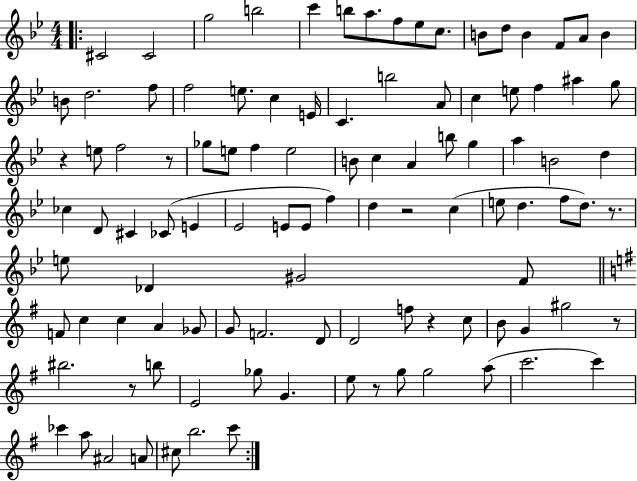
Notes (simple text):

C#4/h C#4/h G5/h B5/h C6/q B5/e A5/e. F5/e Eb5/e C5/e. B4/e D5/e B4/q F4/e A4/e B4/q B4/e D5/h. F5/e F5/h E5/e. C5/q E4/s C4/q. B5/h A4/e C5/q E5/e F5/q A#5/q G5/e R/q E5/e F5/h R/e Gb5/e E5/e F5/q E5/h B4/e C5/q A4/q B5/e G5/q A5/q B4/h D5/q Cb5/q D4/e C#4/q Cb4/e E4/q Eb4/h E4/e E4/e F5/q D5/q R/h C5/q E5/e D5/q. F5/e D5/e. R/e. E5/e Db4/q G#4/h F4/e F4/e C5/q C5/q A4/q Gb4/e G4/e F4/h. D4/e D4/h F5/e R/q C5/e B4/e G4/q G#5/h R/e B#5/h. R/e B5/e E4/h Gb5/e G4/q. E5/e R/e G5/e G5/h A5/e C6/h. C6/q Cb6/q A5/e A#4/h A4/e C#5/e B5/h. C6/e